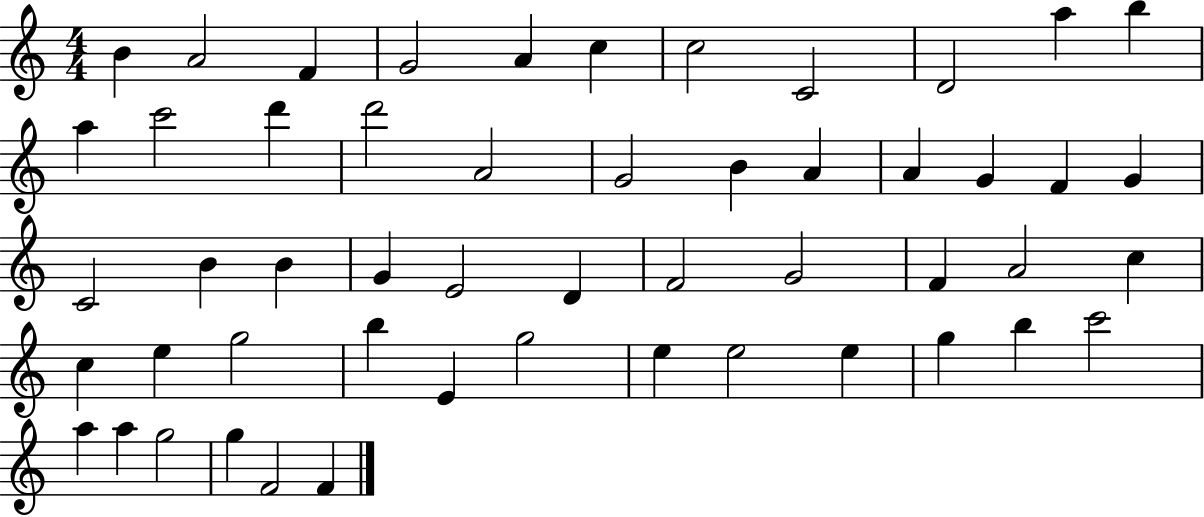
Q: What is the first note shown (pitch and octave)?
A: B4